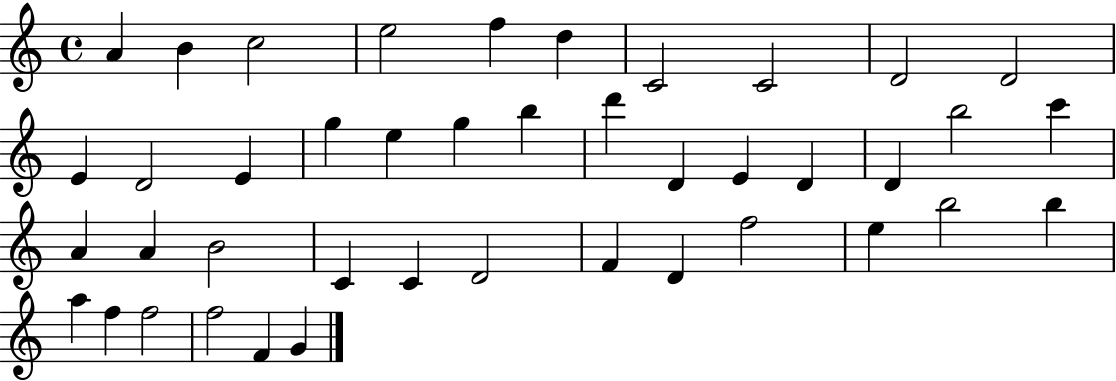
X:1
T:
M:C
L:1/8
K:C
A2 B2 c4 | e4 f2 d2 | C4 C4 | D4 D4 |
E2 D4 E2 | g2 e2 g2 b2 | d'2 D2 E2 D2 | D2 b4 c'2 |
A2 A2 B4 | C2 C2 D4 | F2 D2 f4 | e2 b4 b2 |
a2 f2 f4 | f4 F2 G2 |]